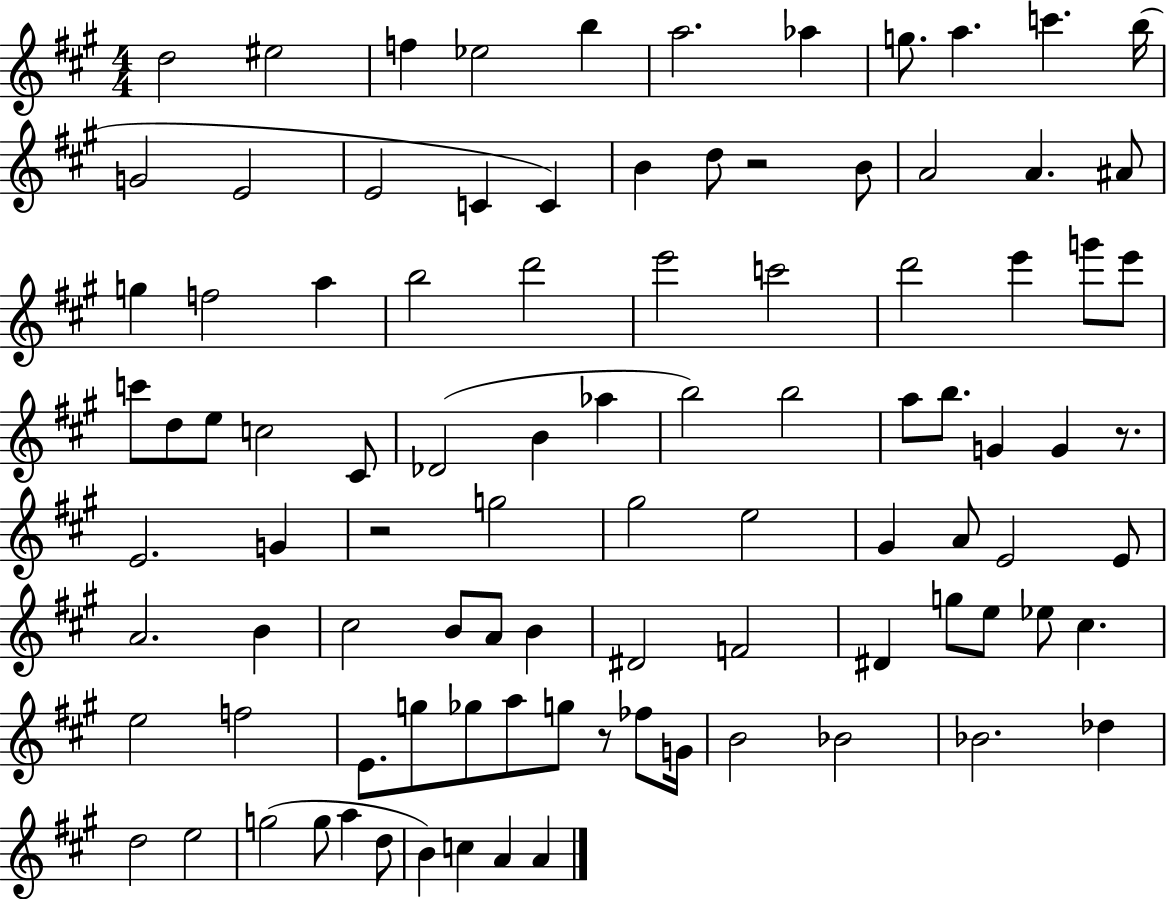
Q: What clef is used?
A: treble